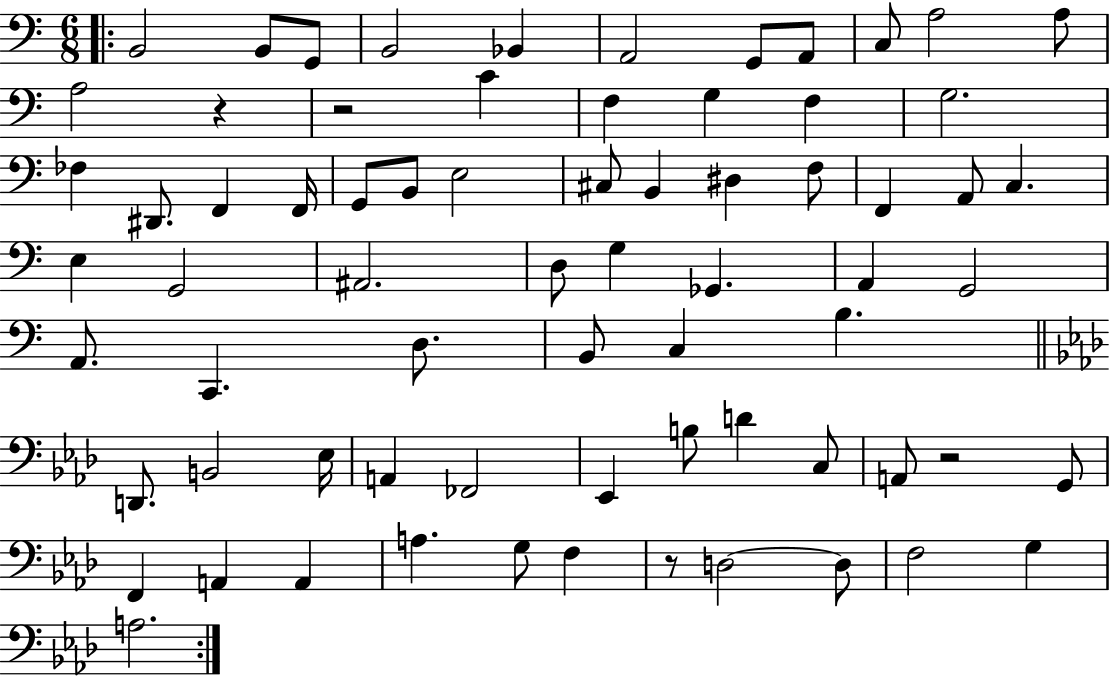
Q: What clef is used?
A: bass